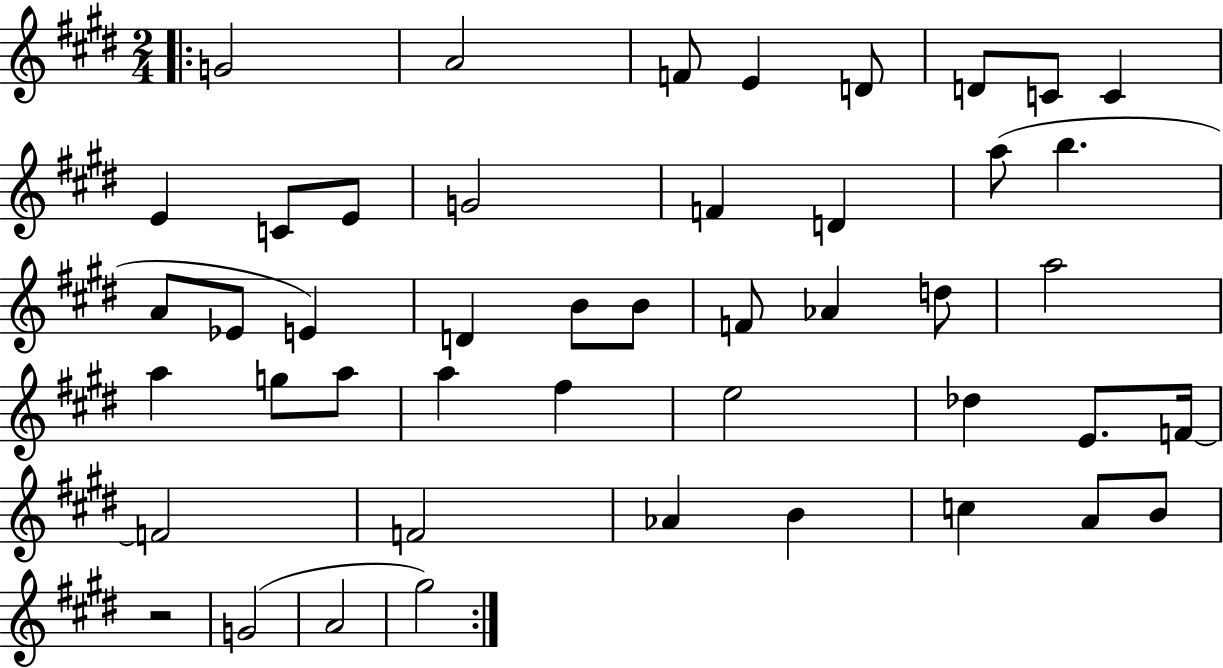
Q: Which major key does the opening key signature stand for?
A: E major